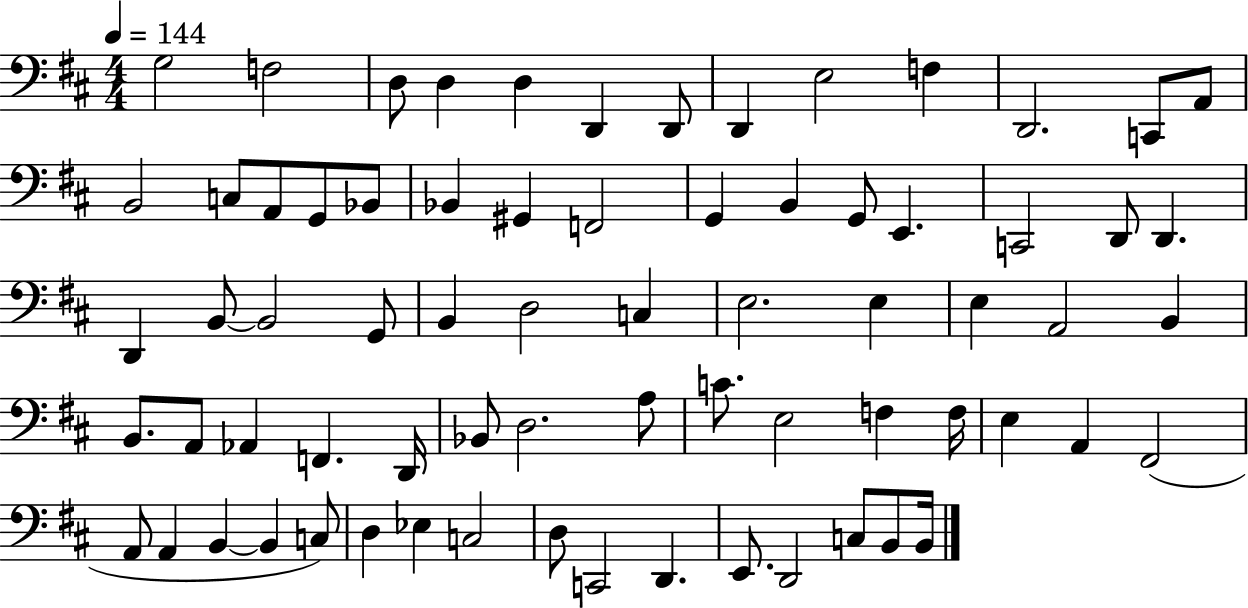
{
  \clef bass
  \numericTimeSignature
  \time 4/4
  \key d \major
  \tempo 4 = 144
  g2 f2 | d8 d4 d4 d,4 d,8 | d,4 e2 f4 | d,2. c,8 a,8 | \break b,2 c8 a,8 g,8 bes,8 | bes,4 gis,4 f,2 | g,4 b,4 g,8 e,4. | c,2 d,8 d,4. | \break d,4 b,8~ b,2 g,8 | b,4 d2 c4 | e2. e4 | e4 a,2 b,4 | \break b,8. a,8 aes,4 f,4. d,16 | bes,8 d2. a8 | c'8. e2 f4 f16 | e4 a,4 fis,2( | \break a,8 a,4 b,4~ b,4 c8) | d4 ees4 c2 | d8 c,2 d,4. | e,8. d,2 c8 b,8 b,16 | \break \bar "|."
}